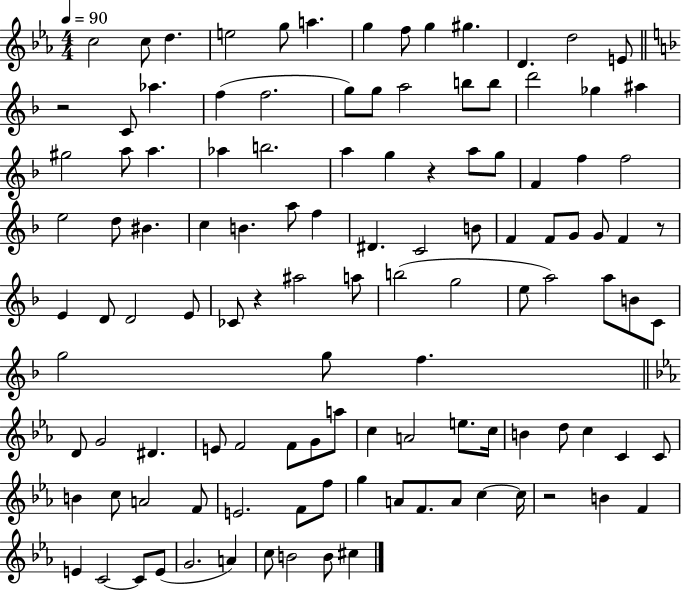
C5/h C5/e D5/q. E5/h G5/e A5/q. G5/q F5/e G5/q G#5/q. D4/q. D5/h E4/e R/h C4/e Ab5/q. F5/q F5/h. G5/e G5/e A5/h B5/e B5/e D6/h Gb5/q A#5/q G#5/h A5/e A5/q. Ab5/q B5/h. A5/q G5/q R/q A5/e G5/e F4/q F5/q F5/h E5/h D5/e B#4/q. C5/q B4/q. A5/e F5/q D#4/q. C4/h B4/e F4/q F4/e G4/e G4/e F4/q R/e E4/q D4/e D4/h E4/e Cb4/e R/q A#5/h A5/e B5/h G5/h E5/e A5/h A5/e B4/e C4/e G5/h G5/e F5/q. D4/e G4/h D#4/q. E4/e F4/h F4/e G4/e A5/e C5/q A4/h E5/e. C5/s B4/q D5/e C5/q C4/q C4/e B4/q C5/e A4/h F4/e E4/h. F4/e F5/e G5/q A4/e F4/e. A4/e C5/q C5/s R/h B4/q F4/q E4/q C4/h C4/e E4/e G4/h. A4/q C5/e B4/h B4/e C#5/q